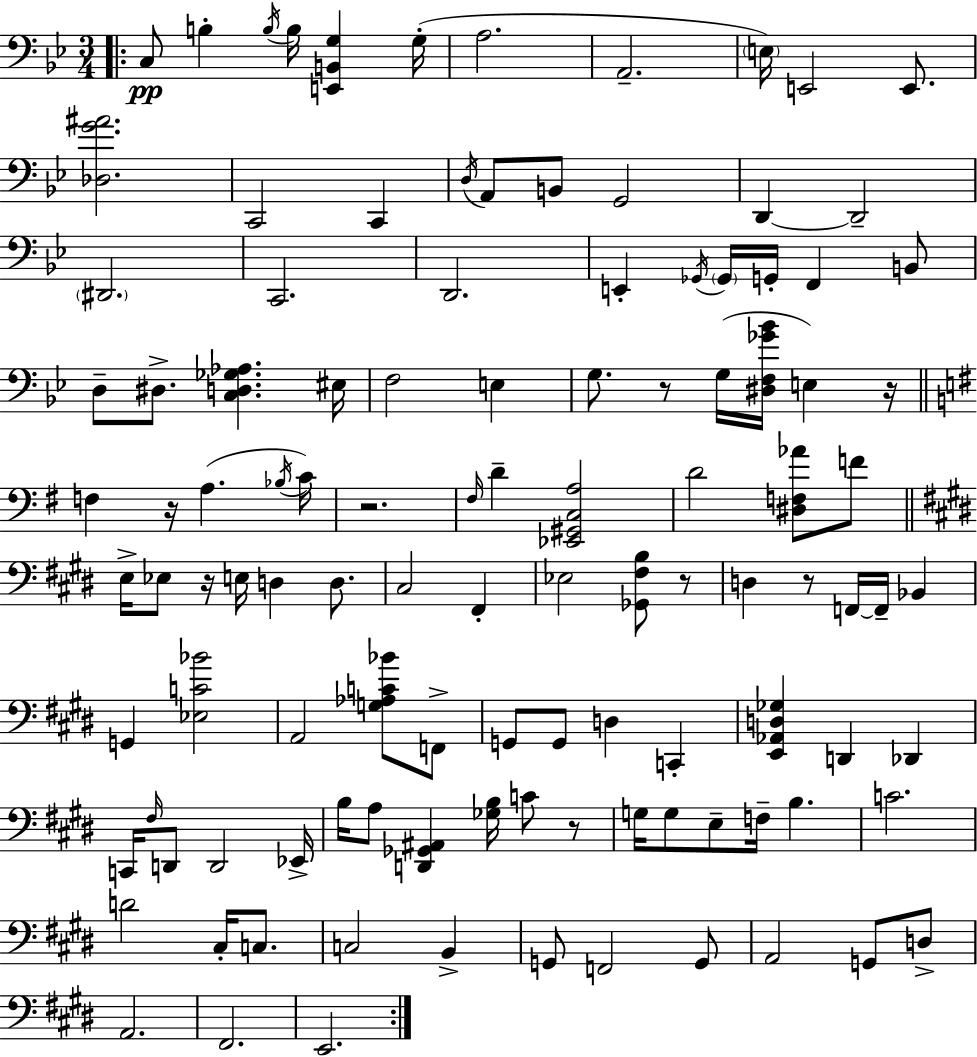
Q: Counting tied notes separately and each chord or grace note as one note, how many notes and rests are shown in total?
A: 112